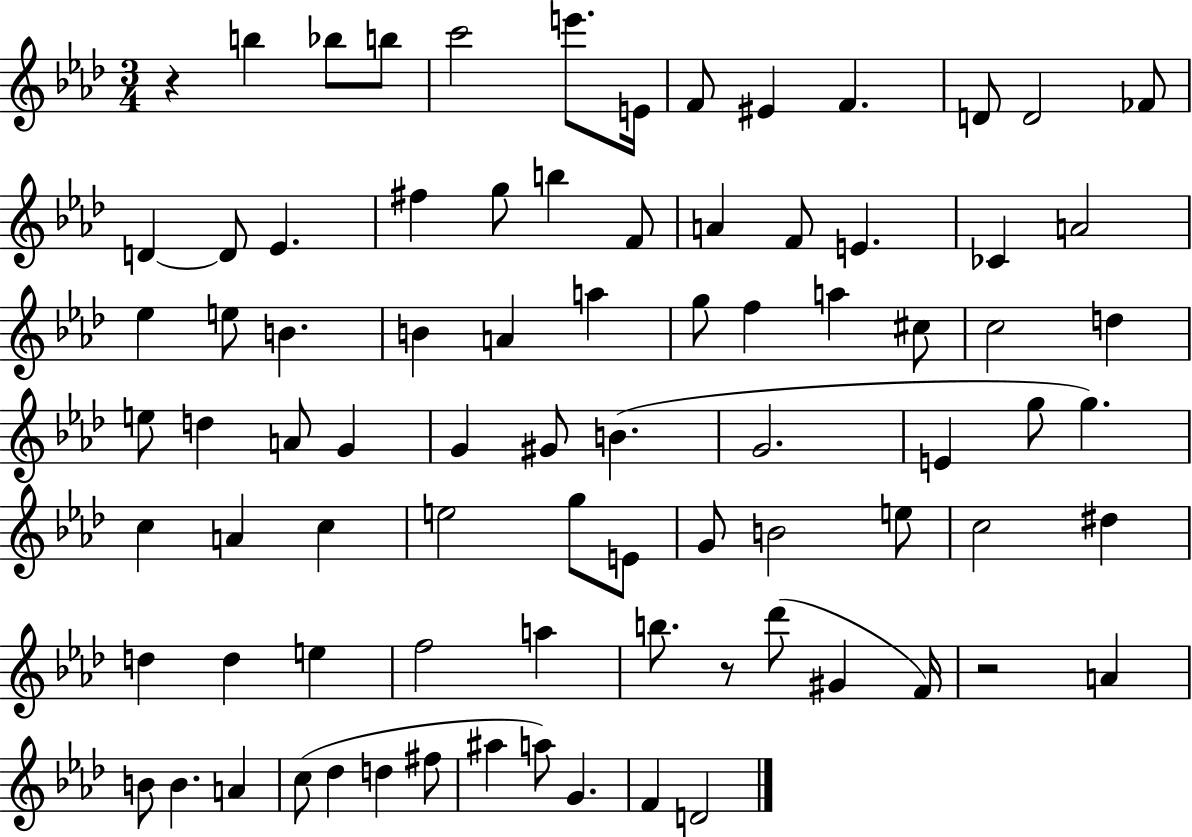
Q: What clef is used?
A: treble